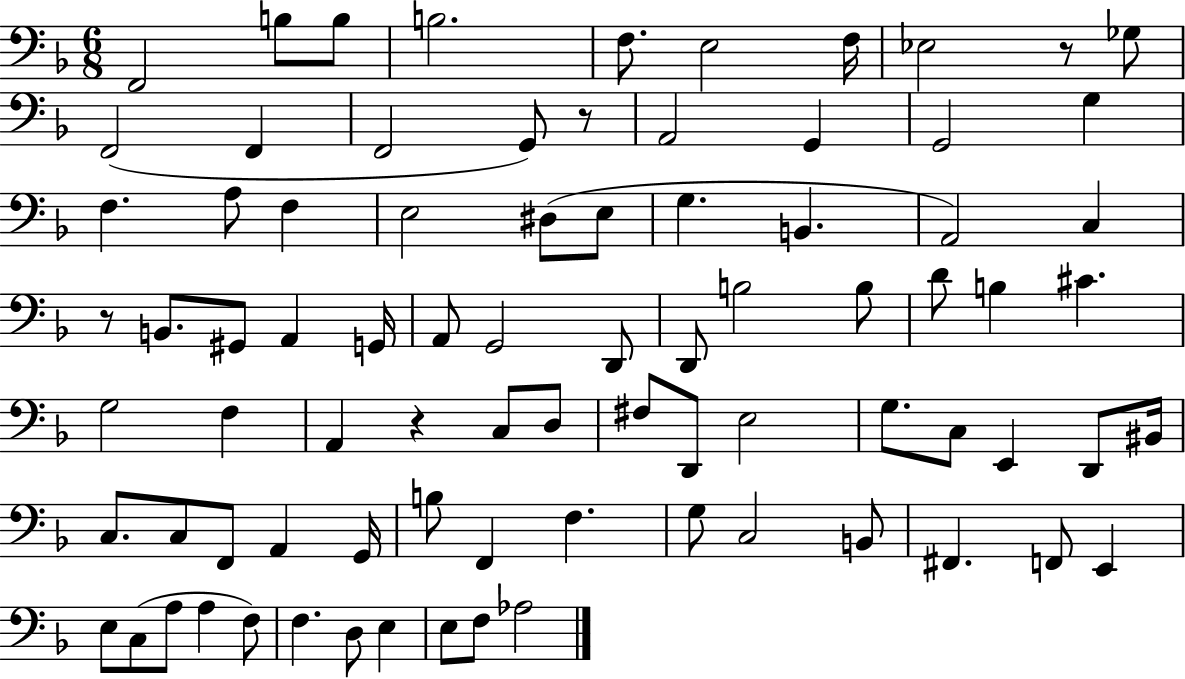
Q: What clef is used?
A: bass